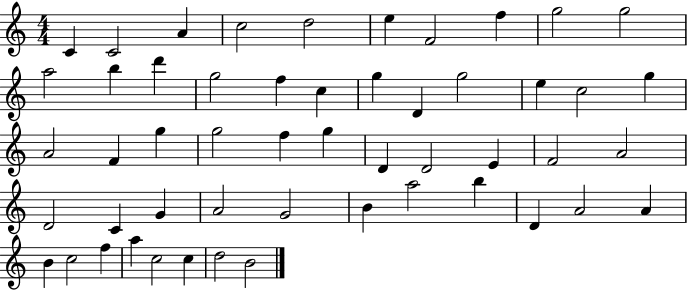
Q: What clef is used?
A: treble